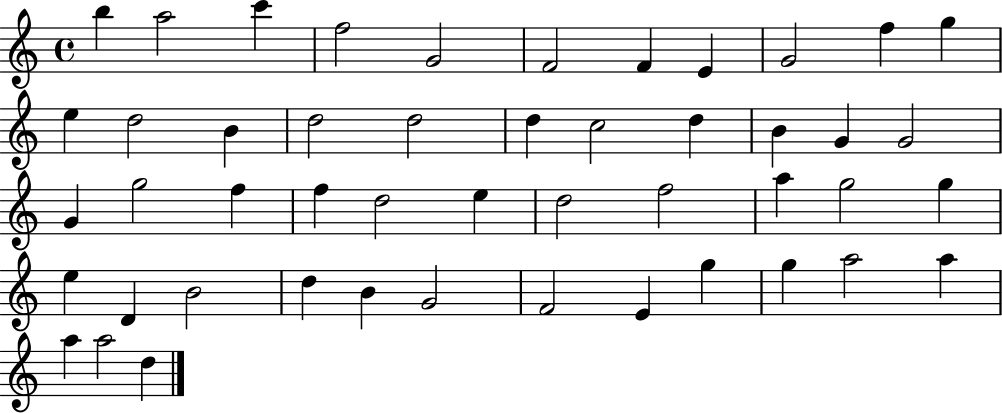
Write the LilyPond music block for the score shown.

{
  \clef treble
  \time 4/4
  \defaultTimeSignature
  \key c \major
  b''4 a''2 c'''4 | f''2 g'2 | f'2 f'4 e'4 | g'2 f''4 g''4 | \break e''4 d''2 b'4 | d''2 d''2 | d''4 c''2 d''4 | b'4 g'4 g'2 | \break g'4 g''2 f''4 | f''4 d''2 e''4 | d''2 f''2 | a''4 g''2 g''4 | \break e''4 d'4 b'2 | d''4 b'4 g'2 | f'2 e'4 g''4 | g''4 a''2 a''4 | \break a''4 a''2 d''4 | \bar "|."
}